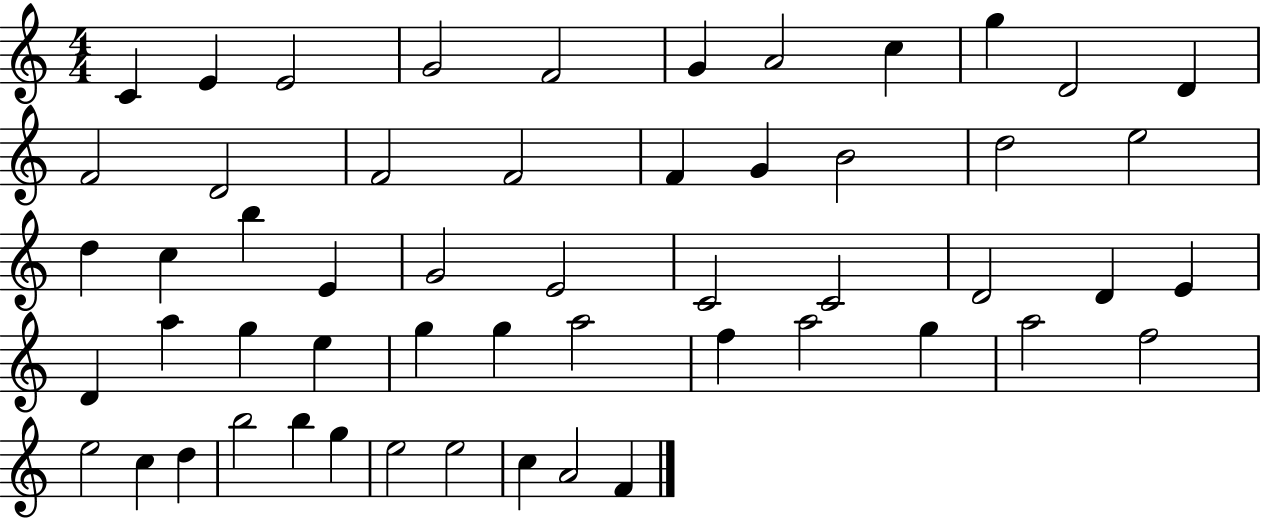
{
  \clef treble
  \numericTimeSignature
  \time 4/4
  \key c \major
  c'4 e'4 e'2 | g'2 f'2 | g'4 a'2 c''4 | g''4 d'2 d'4 | \break f'2 d'2 | f'2 f'2 | f'4 g'4 b'2 | d''2 e''2 | \break d''4 c''4 b''4 e'4 | g'2 e'2 | c'2 c'2 | d'2 d'4 e'4 | \break d'4 a''4 g''4 e''4 | g''4 g''4 a''2 | f''4 a''2 g''4 | a''2 f''2 | \break e''2 c''4 d''4 | b''2 b''4 g''4 | e''2 e''2 | c''4 a'2 f'4 | \break \bar "|."
}